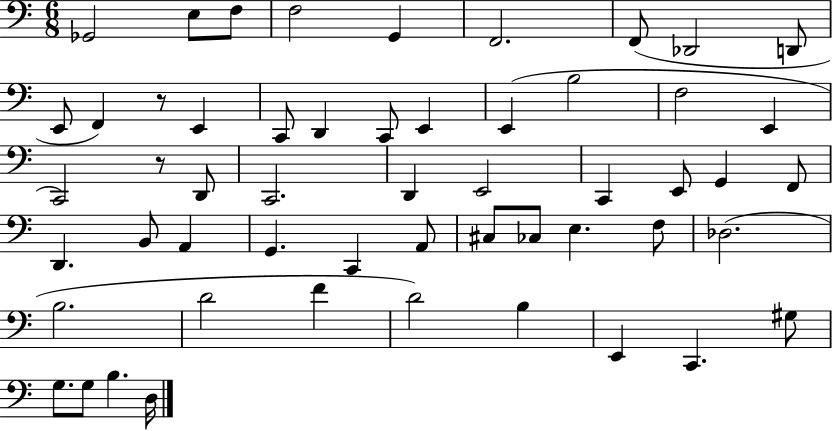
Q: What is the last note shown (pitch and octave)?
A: D3